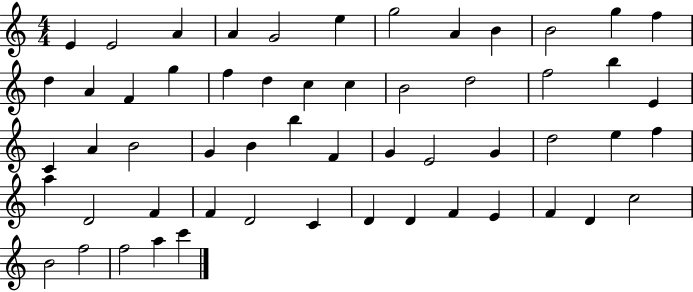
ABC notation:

X:1
T:
M:4/4
L:1/8
K:C
E2 E4 A2 | A2 G4 e2 | g4 A2 B2 | B4 g2 f2 |
d2 A2 F2 g2 | f2 d2 c2 c2 | B4 d4 | f4 b2 E2 |
C2 A2 B4 | G2 B2 b2 F2 | G2 E4 G2 | d4 e2 f2 |
a2 D4 F2 | F2 D4 C2 | D2 D2 F2 E2 | F2 D2 c4 |
B4 f4 | f4 a2 c'2 |]